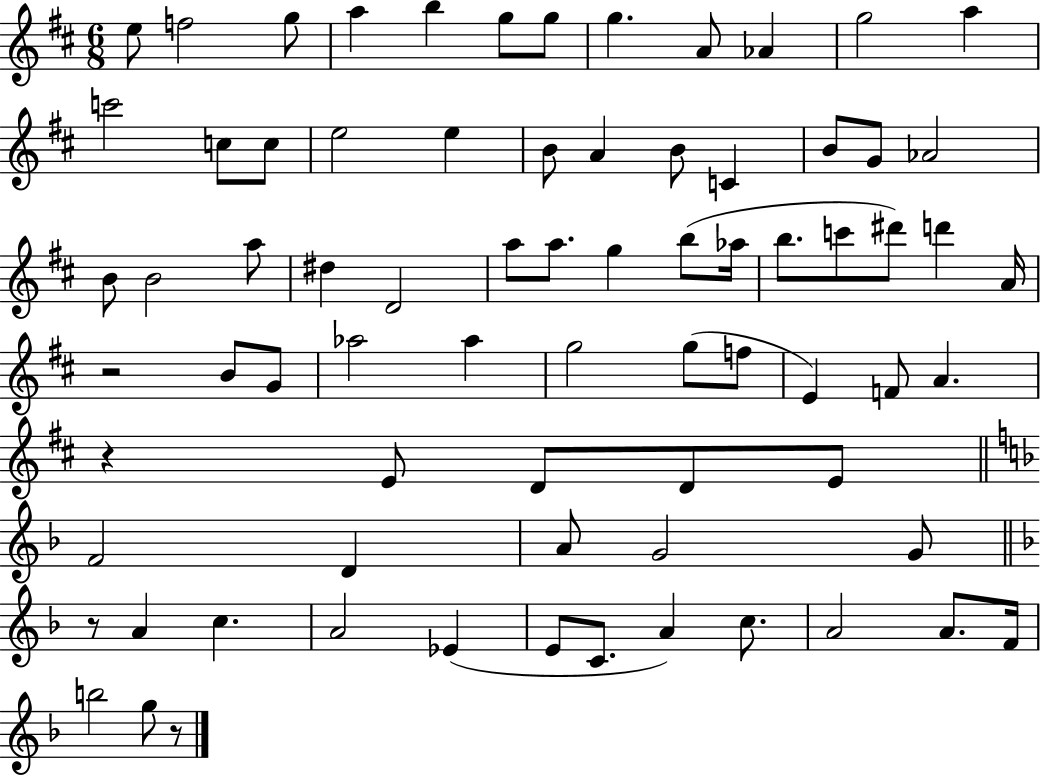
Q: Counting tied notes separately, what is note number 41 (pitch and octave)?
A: G4